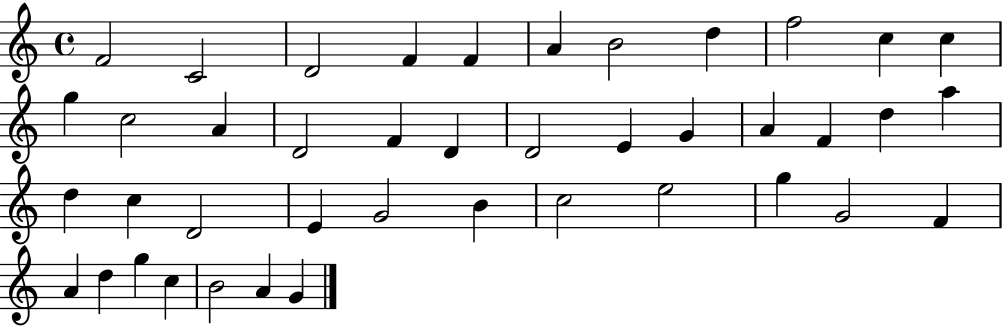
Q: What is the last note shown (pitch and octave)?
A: G4